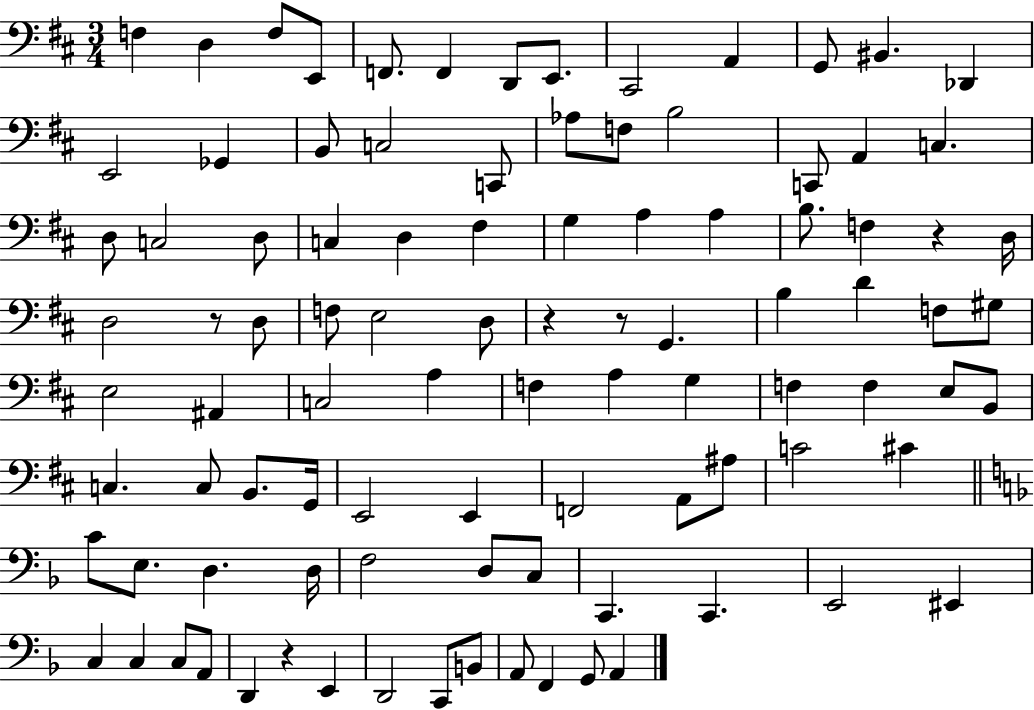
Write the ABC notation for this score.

X:1
T:
M:3/4
L:1/8
K:D clef=bass
=F,2 D,2 =F, E,, | =F,,3/2 =F,,2 D,, E,,3/2 | C,,4 A,,2 | G,, ^B,,3 _D,,2 |
E,,4 _G,,2 | B,, =C,4 =C,, | _A, =F, B,4 | =C,, A,,2 =C,3 |
D, =C,4 D, | =C,2 D,2 F,2 | G,2 A,2 A,2 | B,3/2 =F,2 z2 D,/2 |
D,4 z D, | =F, E,4 D, | z2 z G,,3 | B,2 D2 =F, ^G, |
E,4 ^A,,2 | =C,4 A,2 | =F,2 A,2 G,2 | =F,2 =F,2 E, B,, |
=C,3 =C, B,,3/2 G,,/2 | E,,4 E,,2 | =F,,4 A,, ^A, | =C4 ^C2 ||
K:Dm clef=bass
C E,3/2 D,3 D,/2 | F,4 D, C, | C,,3 C,,3 | E,,4 ^E,,2 |
C,2 C,2 C, A,, | D,,2 z2 E,,2 | D,,4 C,, =B,, | A,, F,,2 G,, A,,2 |]